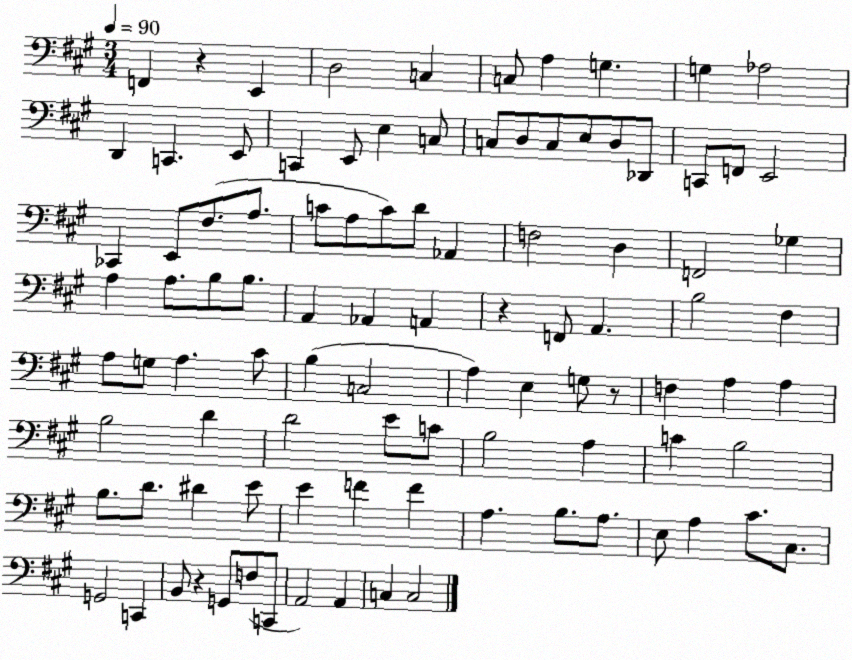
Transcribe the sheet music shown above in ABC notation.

X:1
T:
M:3/4
L:1/8
Q:1/4=90
K:A clef=bass
=F,,2 z2 E,,2 | D,4 =C,2 | =C, A,2 =G,3 | =G,2 _A,4 |
D,,2 =C,,3 E,, | =C,,2 E,, E,2 =C, | =C, D, =C, E, D, _D,, | =C,, =F,, E,,4 |
_C,,2 E,, (F,3/2 A,3/2 | =C A, =C) D _A,,2 | =F,4 D,2 | =F,,4 _G,2 |
A,2 A,3/2 B, B,3/2 | A,,2 _A,,2 =A,,2 | z2 =F,, A,,3 | B,4 F,2 |
A, =G, A,3 C | (B,2 =C,4 | A,2) E,2 =G, z | =F,2 A,2 A,2 |
B,4 D2 | D4 E =C | B,4 A,2 | =C2 B,4 |
B,3/2 D3/2 ^D2 E | E2 =F2 =F2 | A,3 B,3/2 A,3/2 | E, A,2 C3/2 C,3/2 |
=G,,4 =C,,2 | B,, z2 =G,, (=F, =C,, | A,,4) A,,2 | =C,2 =C,4 |]